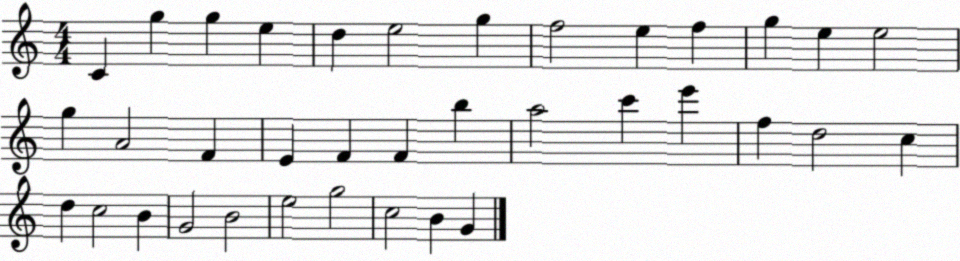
X:1
T:
M:4/4
L:1/8
K:C
C2 g2 g2 e2 | d2 e4 g2 | f4 e2 f2 | g2 e2 e4 |
g2 A4 F2 | E2 F2 F2 b2 | a4 c'2 e'2 | f2 d4 c2 |
d2 c4 B2 | G4 B4 | e4 g4 | c4 B2 G2 |]